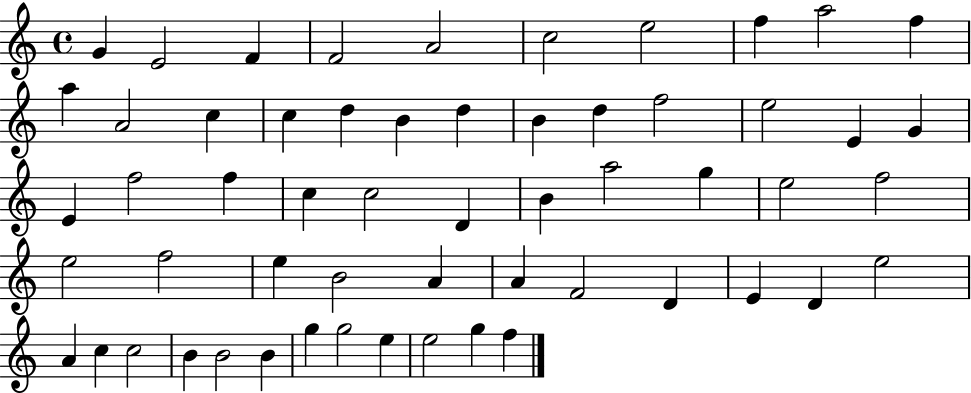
G4/q E4/h F4/q F4/h A4/h C5/h E5/h F5/q A5/h F5/q A5/q A4/h C5/q C5/q D5/q B4/q D5/q B4/q D5/q F5/h E5/h E4/q G4/q E4/q F5/h F5/q C5/q C5/h D4/q B4/q A5/h G5/q E5/h F5/h E5/h F5/h E5/q B4/h A4/q A4/q F4/h D4/q E4/q D4/q E5/h A4/q C5/q C5/h B4/q B4/h B4/q G5/q G5/h E5/q E5/h G5/q F5/q